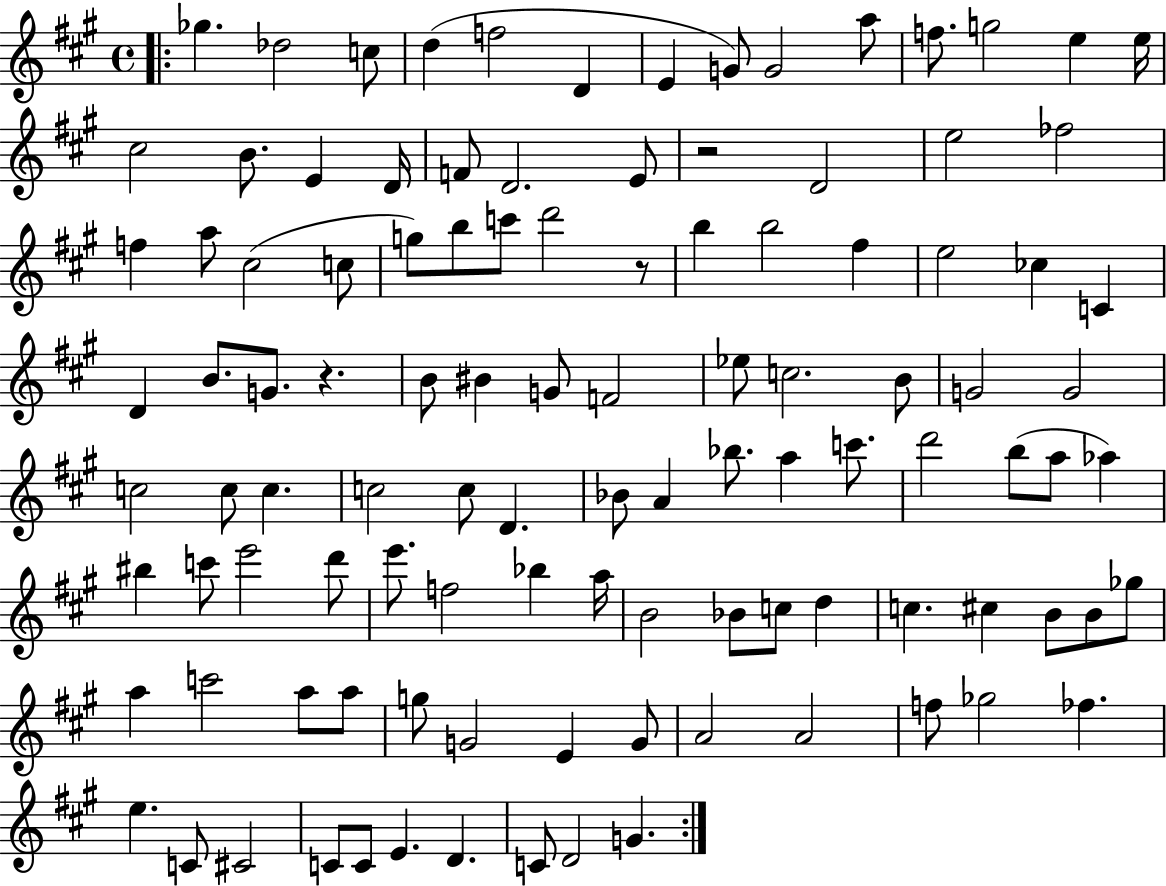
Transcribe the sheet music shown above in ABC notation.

X:1
T:
M:C
L:1/8
K:A
|: _g3 _d4 =c | (d2 =f4 D2 | E2 =G) =G4 a | =f3/2 =g4 e2 e/2 |
c4 B3/2 E2 D/2 | =F D6 E | z4 D4 | e4 _f4 |
=f2 a (c4 =c | =g) b =c' d'4 z | b2 b4 f2 | e4 _c2 =C2 |
D2 B3/2 =G3/2 z3 | B ^B2 =G =F4 | _e =c6 B | =G4 =G4 |
=c4 =c =c3 | =c4 =c D3 | _B A2 _b3/2 a2 =c'3/2 | d'4 (b a _a2) |
^b2 =c' e'4 d' | e'3/2 =f4 _b2 a/2 | B4 _B =c d2 | =c3 ^c2 B B _g |
a2 =c'4 a a | =g =G4 E2 =G | A4 A4 | =f _g4 _f3 |
e3 =C ^C4 | =C =C E3 D3 | =C D4 =G3 :|